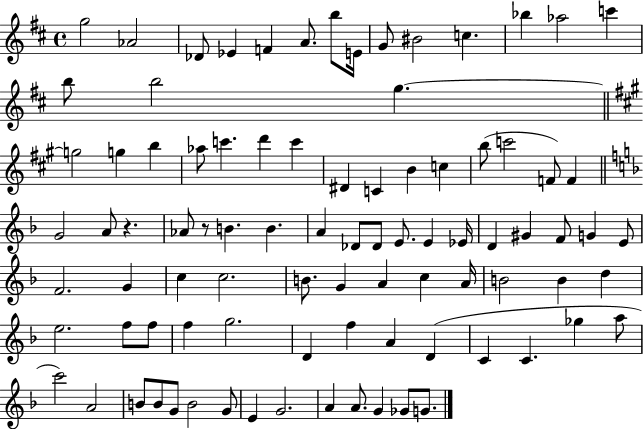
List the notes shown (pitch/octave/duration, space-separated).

G5/h Ab4/h Db4/e Eb4/q F4/q A4/e. B5/e E4/s G4/e B#4/h C5/q. Bb5/q Ab5/h C6/q B5/e B5/h G5/q. G5/h G5/q B5/q Ab5/e C6/q. D6/q C6/q D#4/q C4/q B4/q C5/q B5/e C6/h F4/e F4/q G4/h A4/e R/q. Ab4/e R/e B4/q. B4/q. A4/q Db4/e Db4/e E4/e. E4/q Eb4/s D4/q G#4/q F4/e G4/q E4/e F4/h. G4/q C5/q C5/h. B4/e. G4/q A4/q C5/q A4/s B4/h B4/q D5/q E5/h. F5/e F5/e F5/q G5/h. D4/q F5/q A4/q D4/q C4/q C4/q. Gb5/q A5/e C6/h A4/h B4/e B4/e G4/e B4/h G4/e E4/q G4/h. A4/q A4/e. G4/q Gb4/e G4/e.